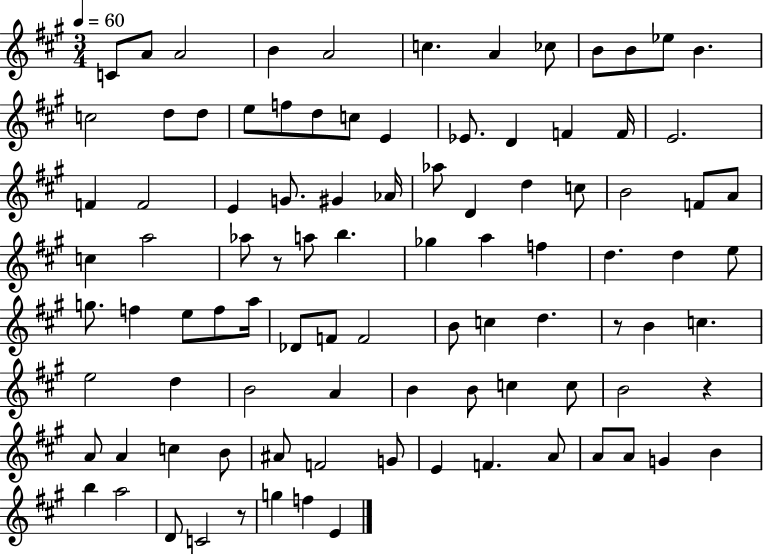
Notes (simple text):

C4/e A4/e A4/h B4/q A4/h C5/q. A4/q Cb5/e B4/e B4/e Eb5/e B4/q. C5/h D5/e D5/e E5/e F5/e D5/e C5/e E4/q Eb4/e. D4/q F4/q F4/s E4/h. F4/q F4/h E4/q G4/e. G#4/q Ab4/s Ab5/e D4/q D5/q C5/e B4/h F4/e A4/e C5/q A5/h Ab5/e R/e A5/e B5/q. Gb5/q A5/q F5/q D5/q. D5/q E5/e G5/e. F5/q E5/e F5/e A5/s Db4/e F4/e F4/h B4/e C5/q D5/q. R/e B4/q C5/q. E5/h D5/q B4/h A4/q B4/q B4/e C5/q C5/e B4/h R/q A4/e A4/q C5/q B4/e A#4/e F4/h G4/e E4/q F4/q. A4/e A4/e A4/e G4/q B4/q B5/q A5/h D4/e C4/h R/e G5/q F5/q E4/q